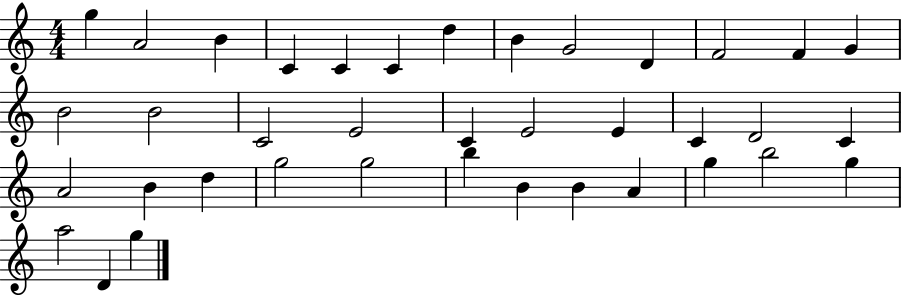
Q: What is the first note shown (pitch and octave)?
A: G5